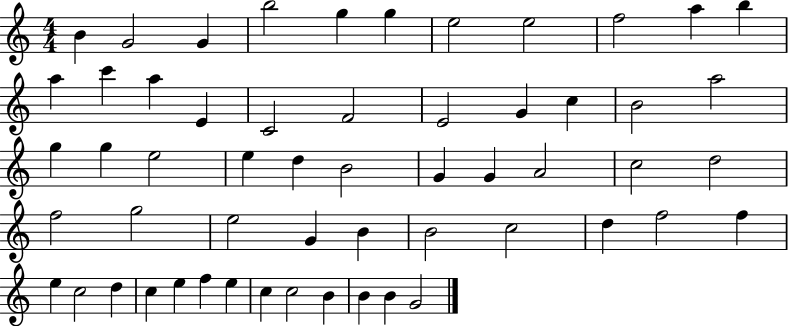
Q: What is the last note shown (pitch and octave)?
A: G4